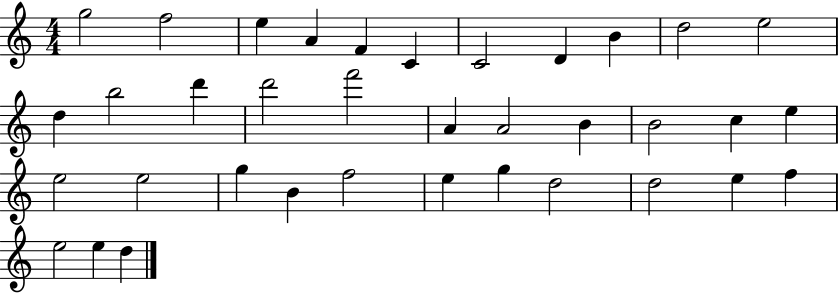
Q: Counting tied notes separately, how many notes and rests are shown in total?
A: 36